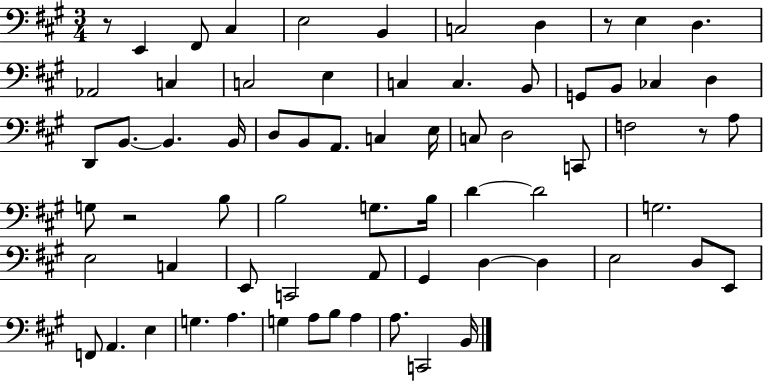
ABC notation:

X:1
T:
M:3/4
L:1/8
K:A clef=bass
z E,,2 F,, C,2 | E,4 B,,2 | =C,4 D,2 | z E,2 D,3 |
_A,,4 =C,2 | =C,4 E,2 | =C,2 =C,3 B,, | =G,, B,, _C,2 D,2 |
D,, B,,3/2- B,,3 B,,/2 | D, B,, A,,3/2 =C,2 E,/2 | =C, D,4 =C,, | =F,4 z A, |
=G, z4 B, | B,4 =G,3/2 B,/2 | D2- D4 | =G,6 |
E,4 =C,2 | E,, =C,,4 A,, | G,,2 D,2- D,2 | E,4 D, E,, |
=F,, A,,3 E,2 | =G,3 A,3 | =G,2 A, B, A,2 | A,3/2 =C,,4 B,,/2 |]